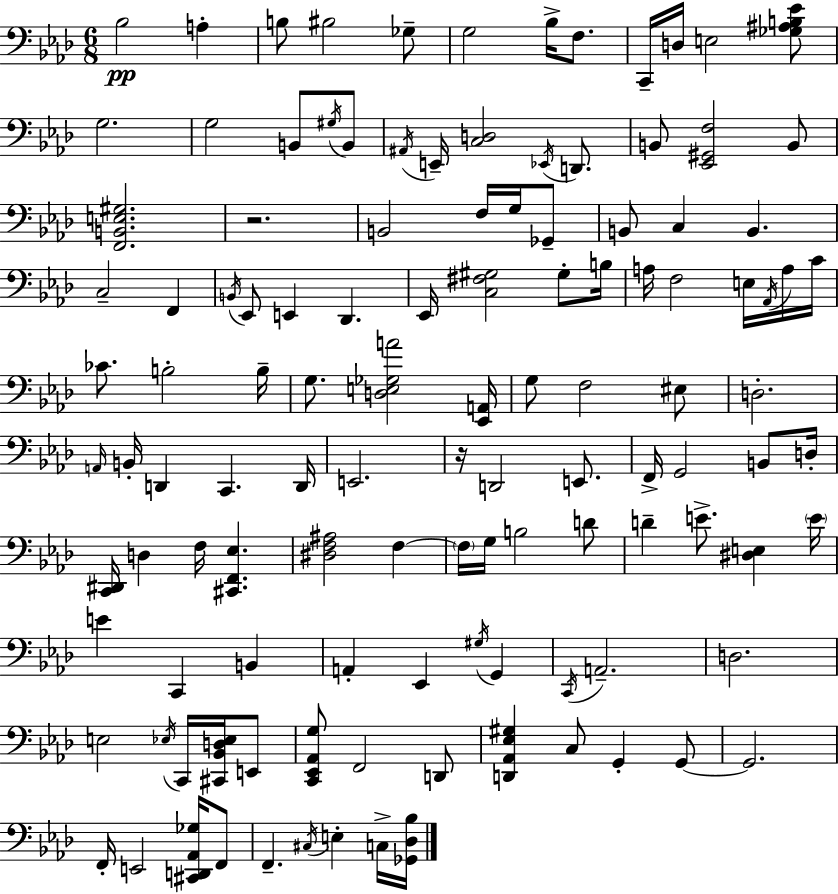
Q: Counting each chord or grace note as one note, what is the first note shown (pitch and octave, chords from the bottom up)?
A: Bb3